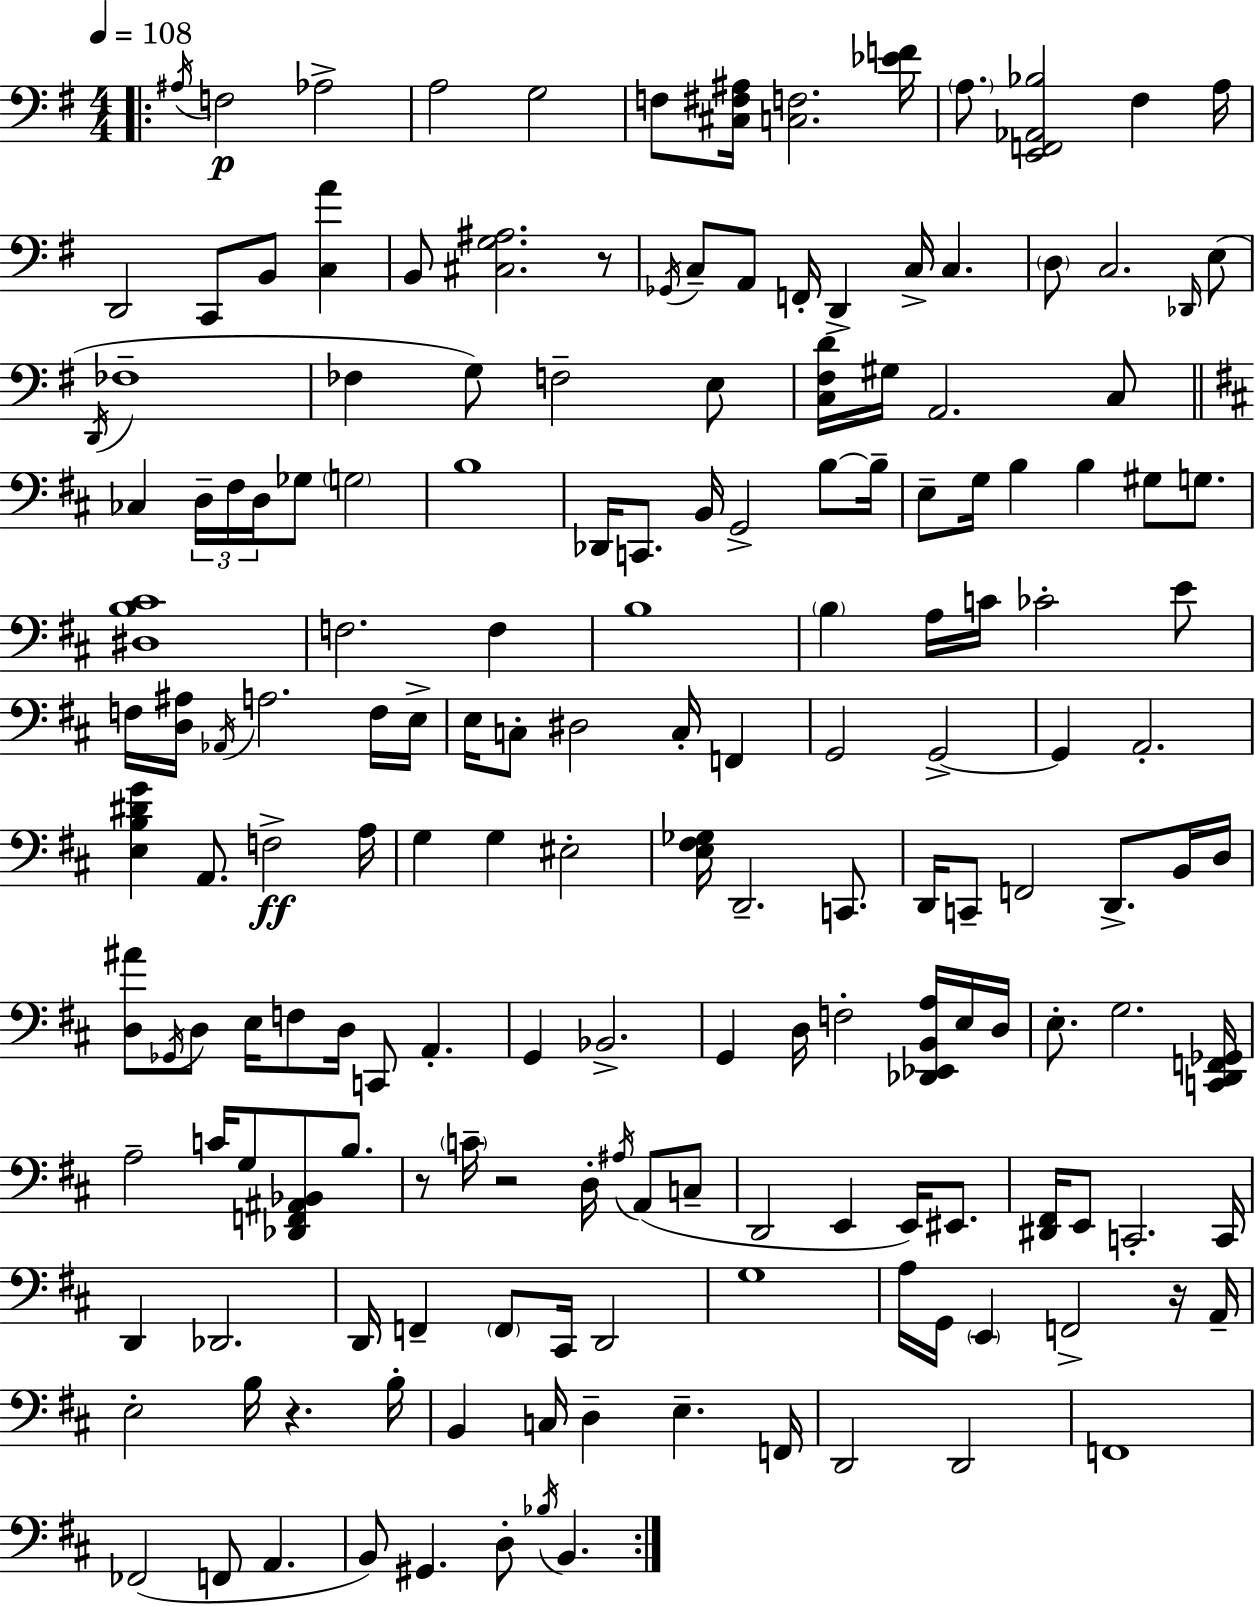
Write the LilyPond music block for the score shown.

{
  \clef bass
  \numericTimeSignature
  \time 4/4
  \key e \minor
  \tempo 4 = 108
  \repeat volta 2 { \bar ".|:" \acciaccatura { ais16 }\p f2 aes2-> | a2 g2 | f8 <cis fis ais>16 <c f>2. <ees' f'>16 | \parenthesize a8. <e, f, aes, bes>2 fis4 a16 | \break d,2 c,8 b,8 <c a'>4 | b,8 <cis g ais>2. r8 | \acciaccatura { ges,16 } c8-- a,8 f,16-. d,4-> c16-> c4. | \parenthesize d8 c2. \grace { des,16 }( e8 | \break \acciaccatura { d,16 } fes1-- | fes4 g8) f2-- e8 | <c fis d'>16 gis16 a,2. c8 | \bar "||" \break \key d \major ces4 \tuplet 3/2 { d16-- fis16 d16 } ges8 \parenthesize g2 | b1 | des,16 c,8. b,16 g,2-> b8~ b16-- | e8-- g16 b4 b4 gis8 g8. | \break <dis b cis'>1 | f2. f4 | b1 | \parenthesize b4 a16 c'16 ces'2-. e'8 | \break f16 <d ais>16 \acciaccatura { aes,16 } a2. f16 e16-> | e16 c8-. dis2 c16-. f,4 | g,2 g,2->~ | g,4 a,2.-. | \break <e b dis' g'>4 a,8. f2->\ff a16 | g4 g4 eis2-. | <e fis ges>16 d,2.-- c,8. | d,16 c,8-- f,2 d,8.-> b,16 d16 | \break <d ais'>8 \acciaccatura { ges,16 } d8 e16 f8 d16 c,8 a,4.-. | g,4 bes,2.-> | g,4 d16 f2-. <des, ees, b, a>16 e16 d16 | e8.-. g2. <c, d, f, ges,>16 | \break a2-- c'16 g8 <des, f, ais, bes,>8 b8. | r8 \parenthesize c'16-- r2 d16-. \acciaccatura { ais16 } a,8( c8-- | d,2 e,4 e,16) eis,8. | <dis, fis,>16 e,8 c,2.-. c,16 | \break d,4 des,2. | d,16 f,4-- \parenthesize f,8 cis,16 d,2 | g1 | a16 g,16 \parenthesize e,4 f,2-> r16 a,16-- | \break e2-. b16 r4. b16-. | b,4 c16 d4-- e4.-- f,16 | d,2 d,2 | f,1 | \break fes,2( f,8 a,4. | b,8) gis,4. d8-. \acciaccatura { bes16 } b,4. | }
}